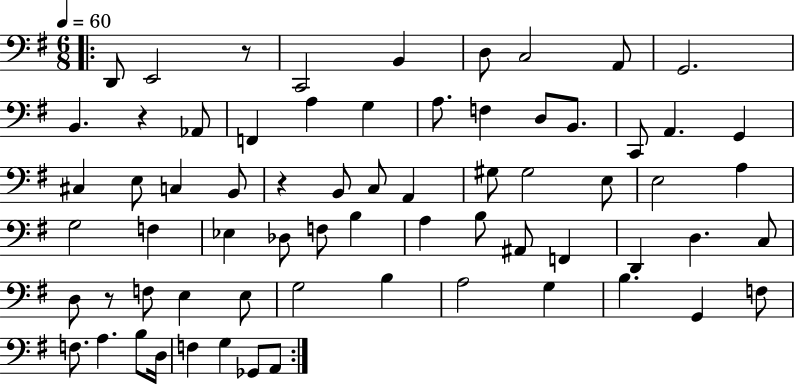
{
  \clef bass
  \numericTimeSignature
  \time 6/8
  \key g \major
  \tempo 4 = 60
  \repeat volta 2 { \bar ".|:" d,8 e,2 r8 | c,2 b,4 | d8 c2 a,8 | g,2. | \break b,4. r4 aes,8 | f,4 a4 g4 | a8. f4 d8 b,8. | c,8 a,4. g,4 | \break cis4 e8 c4 b,8 | r4 b,8 c8 a,4 | gis8 gis2 e8 | e2 a4 | \break g2 f4 | ees4 des8 f8 b4 | a4 b8 ais,8 f,4 | d,4 d4. c8 | \break d8 r8 f8 e4 e8 | g2 b4 | a2 g4 | b4. g,4 f8 | \break f8. a4. b8 d16 | f4 g4 ges,8 a,8 | }
}